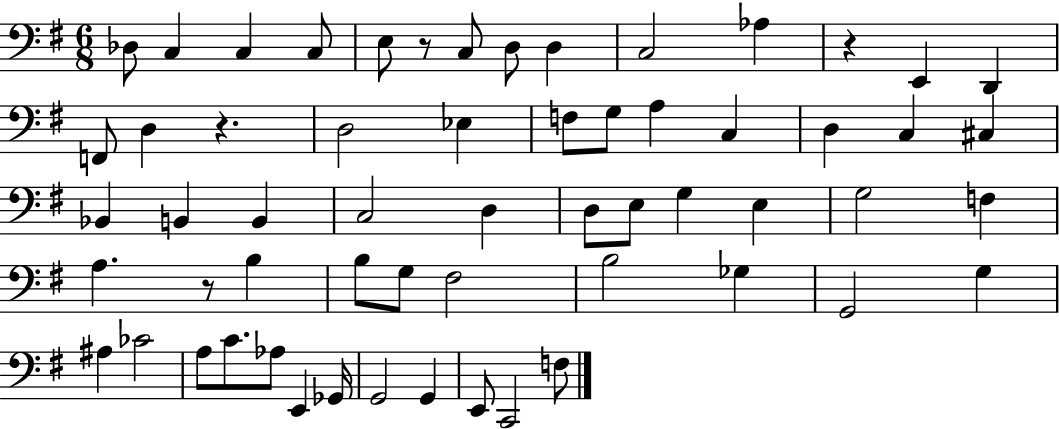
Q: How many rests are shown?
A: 4